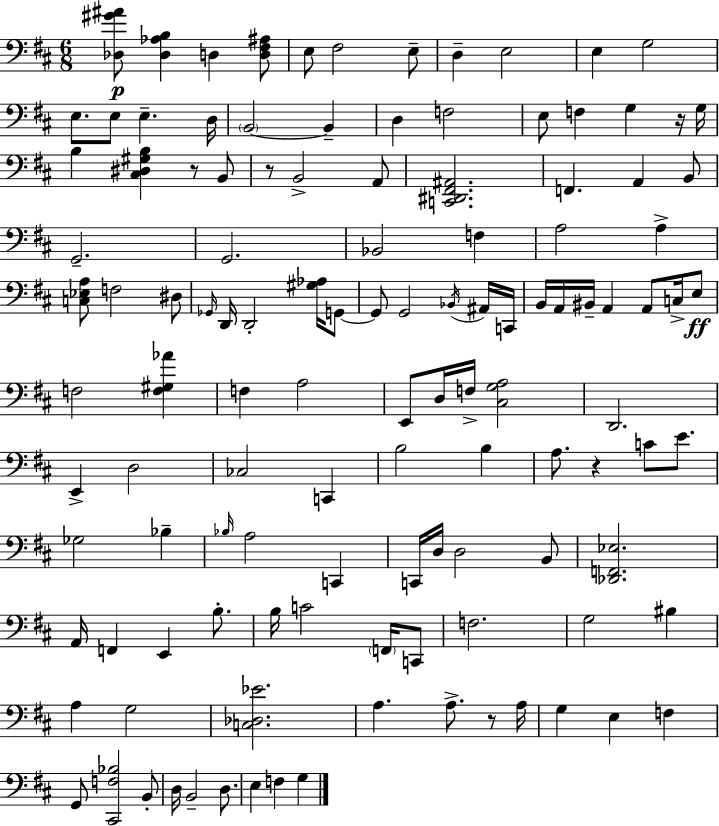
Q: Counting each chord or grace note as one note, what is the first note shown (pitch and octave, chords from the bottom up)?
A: [Db3,G#4,A#4]